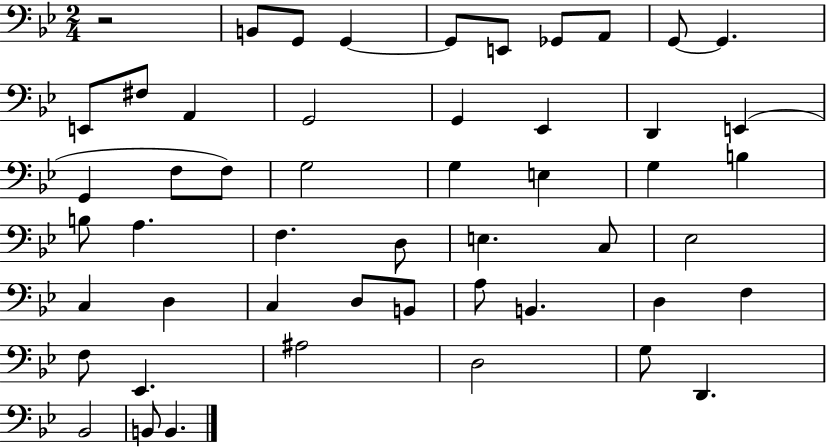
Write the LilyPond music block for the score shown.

{
  \clef bass
  \numericTimeSignature
  \time 2/4
  \key bes \major
  r2 | b,8 g,8 g,4~ | g,8 e,8 ges,8 a,8 | g,8~ g,4. | \break e,8 fis8 a,4 | g,2 | g,4 ees,4 | d,4 e,4( | \break g,4 f8 f8) | g2 | g4 e4 | g4 b4 | \break b8 a4. | f4. d8 | e4. c8 | ees2 | \break c4 d4 | c4 d8 b,8 | a8 b,4. | d4 f4 | \break f8 ees,4. | ais2 | d2 | g8 d,4. | \break bes,2 | b,8 b,4. | \bar "|."
}